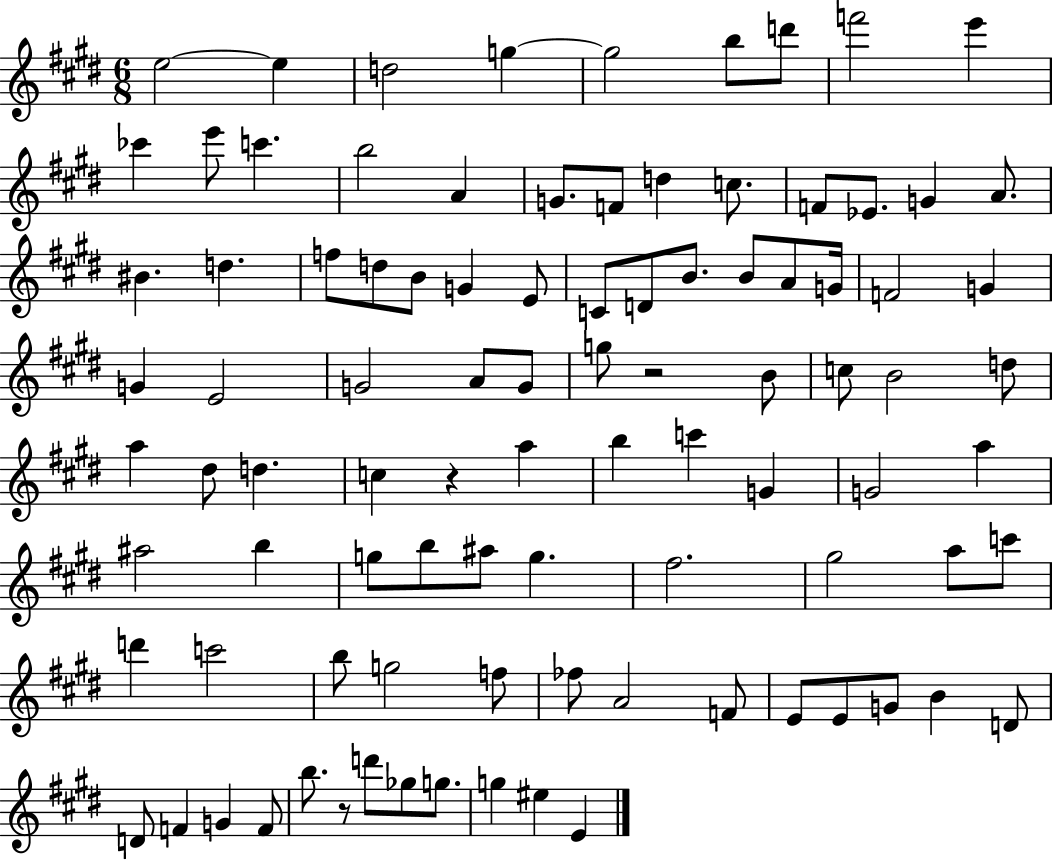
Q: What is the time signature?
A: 6/8